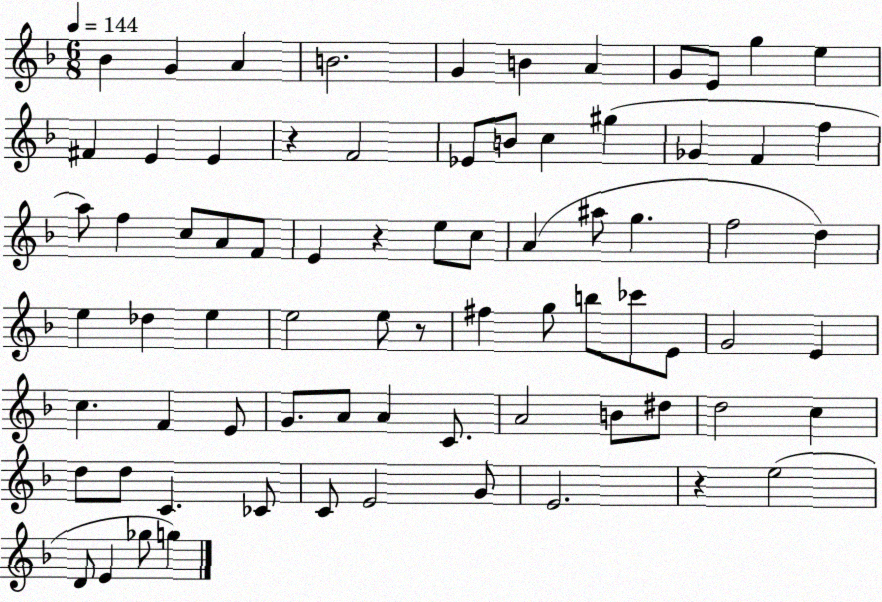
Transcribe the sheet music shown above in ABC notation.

X:1
T:
M:6/8
L:1/8
Q:1/4=144
K:F
B2 G2 A2 | =B6 | G2 =B2 A2 | G E g2 e2 |
^F2 E2 E2 | z2 F4 | _E =B c2 (^g2 | _G2 F2 f2 |
a) f2 c A F | E2 z2 e c | (A2 ^a g3 | f4 d2) |
e2 _d2 e2 | e4 e z | ^f2 g =b _c' E | G4 E2 |
c3 F2 E | G3/2 A A2 C3/2 | A4 =B ^d | d4 c2 |
d d C3 _C | C E4 G | E6 | z2 (e4 |
D E2 _g =g2) |]